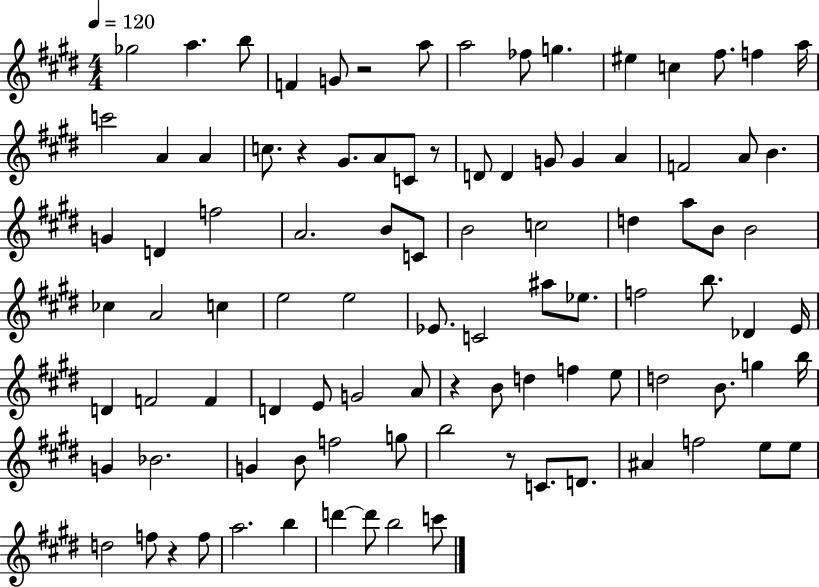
Gb5/h A5/q. B5/e F4/q G4/e R/h A5/e A5/h Fb5/e G5/q. E#5/q C5/q F#5/e. F5/q A5/s C6/h A4/q A4/q C5/e. R/q G#4/e. A4/e C4/e R/e D4/e D4/q G4/e G4/q A4/q F4/h A4/e B4/q. G4/q D4/q F5/h A4/h. B4/e C4/e B4/h C5/h D5/q A5/e B4/e B4/h Cb5/q A4/h C5/q E5/h E5/h Eb4/e. C4/h A#5/e Eb5/e. F5/h B5/e. Db4/q E4/s D4/q F4/h F4/q D4/q E4/e G4/h A4/e R/q B4/e D5/q F5/q E5/e D5/h B4/e. G5/q B5/s G4/q Bb4/h. G4/q B4/e F5/h G5/e B5/h R/e C4/e. D4/e. A#4/q F5/h E5/e E5/e D5/h F5/e R/q F5/e A5/h. B5/q D6/q D6/e B5/h C6/e